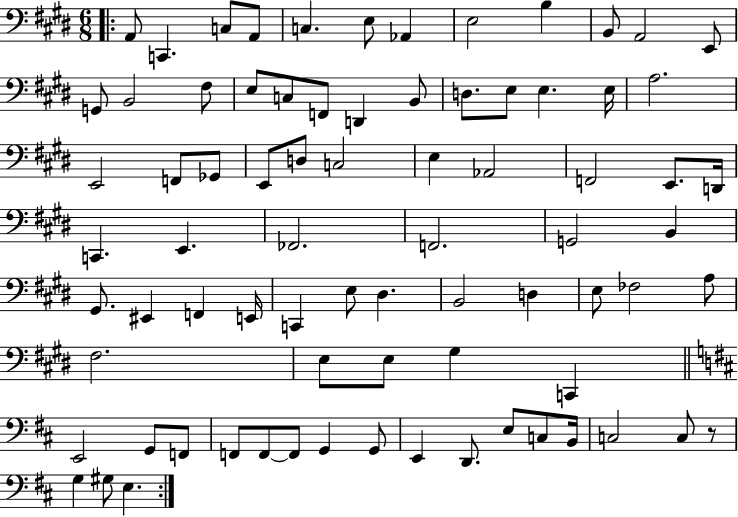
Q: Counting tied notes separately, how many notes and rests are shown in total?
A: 78